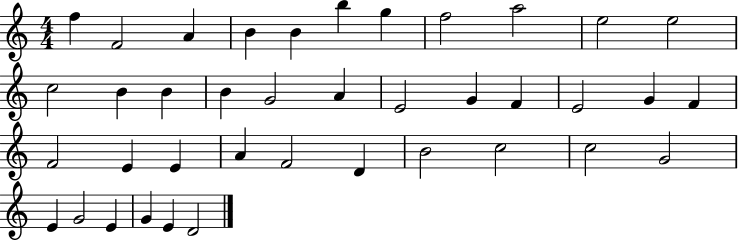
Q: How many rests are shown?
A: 0